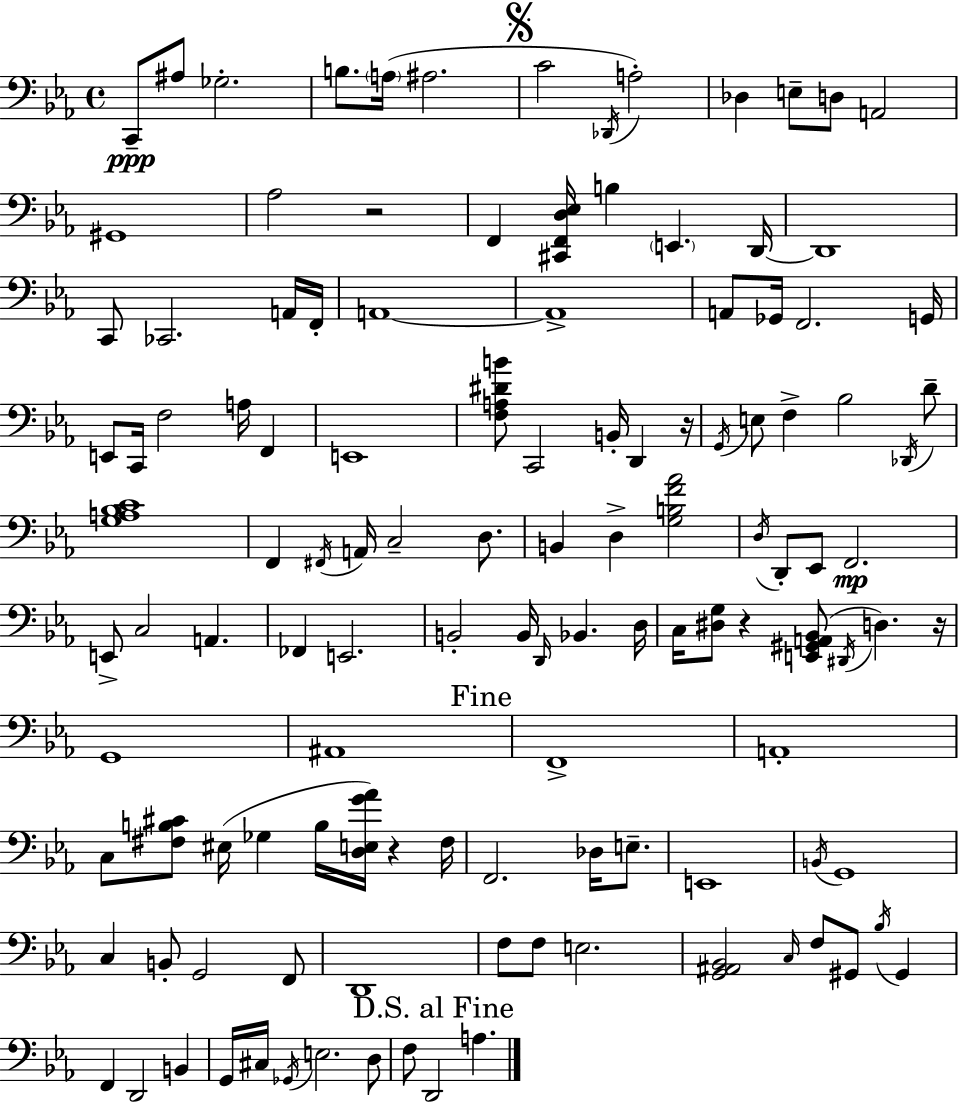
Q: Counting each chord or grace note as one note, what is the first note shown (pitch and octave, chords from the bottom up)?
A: C2